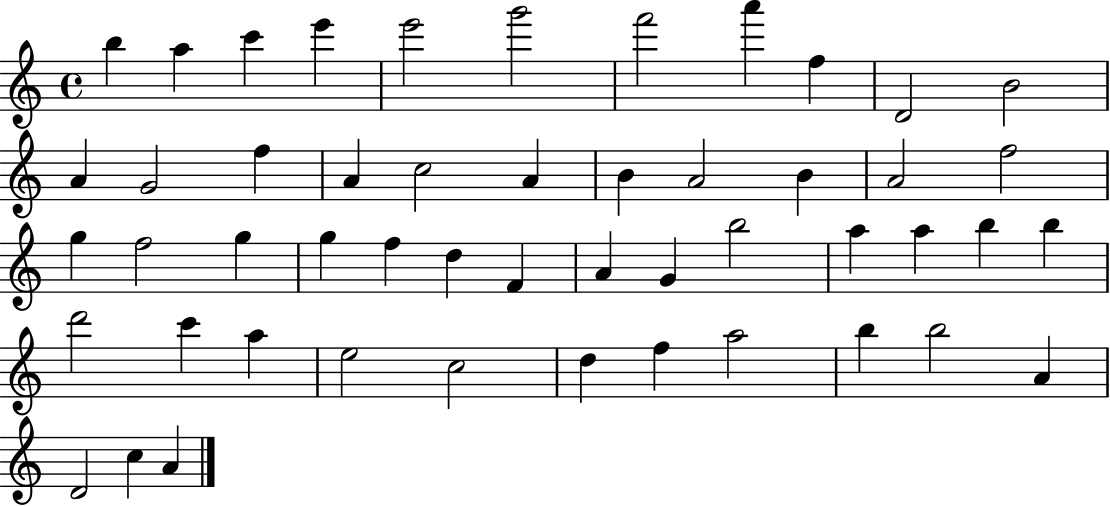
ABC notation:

X:1
T:
M:C
L:1/8
K:C
b2 a2 c'2 e'2 | e'4 g'4 | f'4 a'2 f2 | D4 B4 |
A2 G4 f2 | A2 c4 A2 | B2 A4 B2 | A4 f4 |
g2 f4 g2 | g2 f2 d2 F2 | A2 G2 b4 | a2 a2 b2 b2 |
d'4 c'2 a2 | e4 c4 | d2 f2 a4 | b2 b4 A2 |
D4 c2 A2 |]